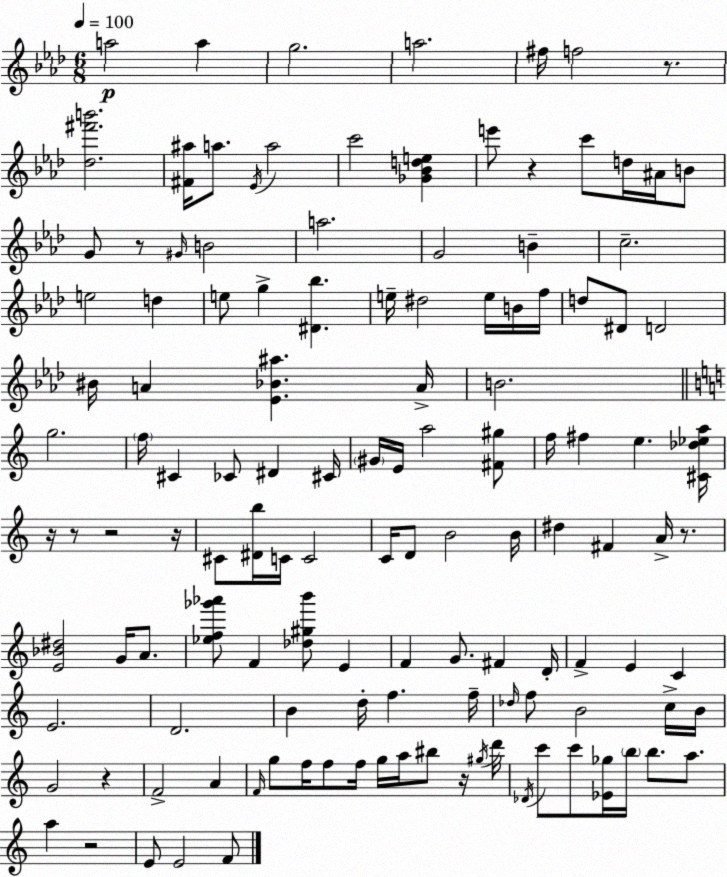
X:1
T:
M:6/8
L:1/8
Q:1/4=100
K:Ab
!p!=a4 =a2 | g6 | =a6 | ^f/2 =f4 z3/2 |
[d^f'=b']6 | [^F^a]/2 =a3/2 {/E/2} =a4 | c'4 [_GB=d=e]2 | =e' z2 c' =d/2 ^A/2 =B |
G z {^G/2} =B4 | =a6 | G4 !tenuto!=B2 | !tenuto!c6 |
=e4 =d2 | =e !accent!g2 [^Db]3 | !tenuto!=e/2 ^d4 =e/2 =B/2 f/2 | =d ^D =D4 |
^B/2 =A2 [E_B^a]3 !accent!=A/2 | =B6 ||
K:C
g6 | f/2 ^C2 _C ^D2 ^C/2 | ^G/2 E/2 a4 [^F^g] | f/2 ^f2 e3 [^C_d_ea]/2 |
z/2 z z4 z/2 | ^C [^Db]/2 =C/2 =C4 | C/2 D B4 B/2 | ^d2 ^F2 !accent!A/2 z3/2 |
[E_B^d]4 G/2 A3/2 | [_ef_g'_a'] F2 [_d^gb'] =E2 | F2 G3/2 ^F2 .D/2 | !accent!F2 E2 C2 |
E6 | D6 | B2 .d/2 f3 !tenuto!f/2 | {_d/2} f B4 !accent!c/2 B/2 |
G4 z2 | !accent!F4 A2 | {F/2} g f/2 f f/2 g/2 a/2 ^b z/2 {/^g/2} d'/2 | {/_D/2} c' c' [_E_g]/2 b/2 b3/2 a3/2 |
a2 z4 | E E4 F |]